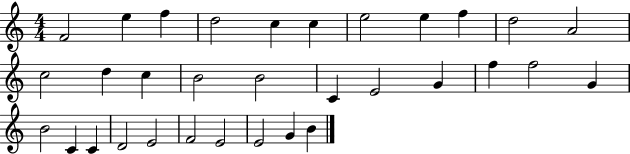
F4/h E5/q F5/q D5/h C5/q C5/q E5/h E5/q F5/q D5/h A4/h C5/h D5/q C5/q B4/h B4/h C4/q E4/h G4/q F5/q F5/h G4/q B4/h C4/q C4/q D4/h E4/h F4/h E4/h E4/h G4/q B4/q